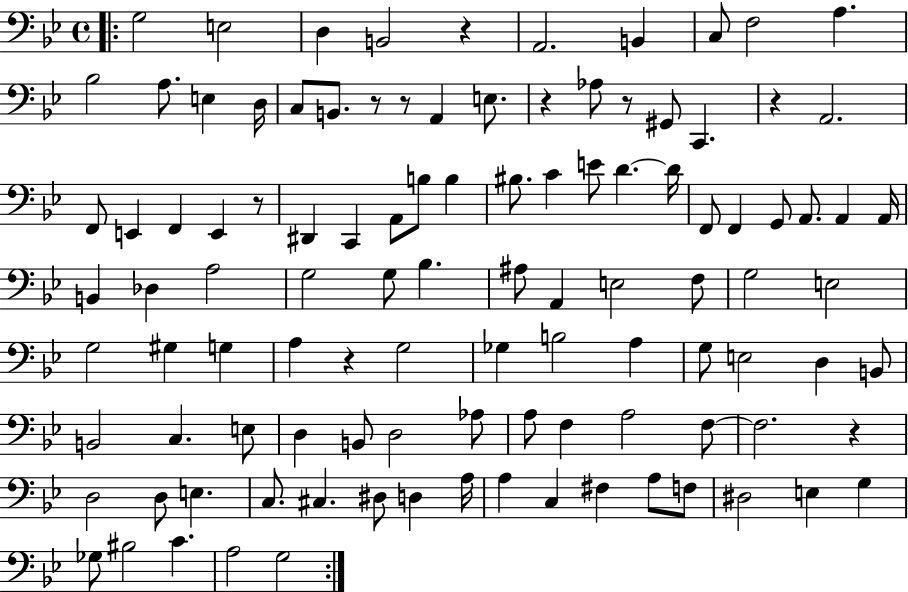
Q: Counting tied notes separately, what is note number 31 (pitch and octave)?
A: B#3